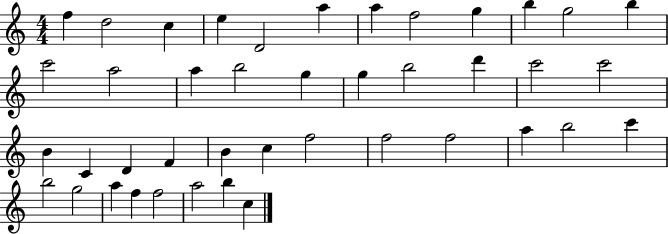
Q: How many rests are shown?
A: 0